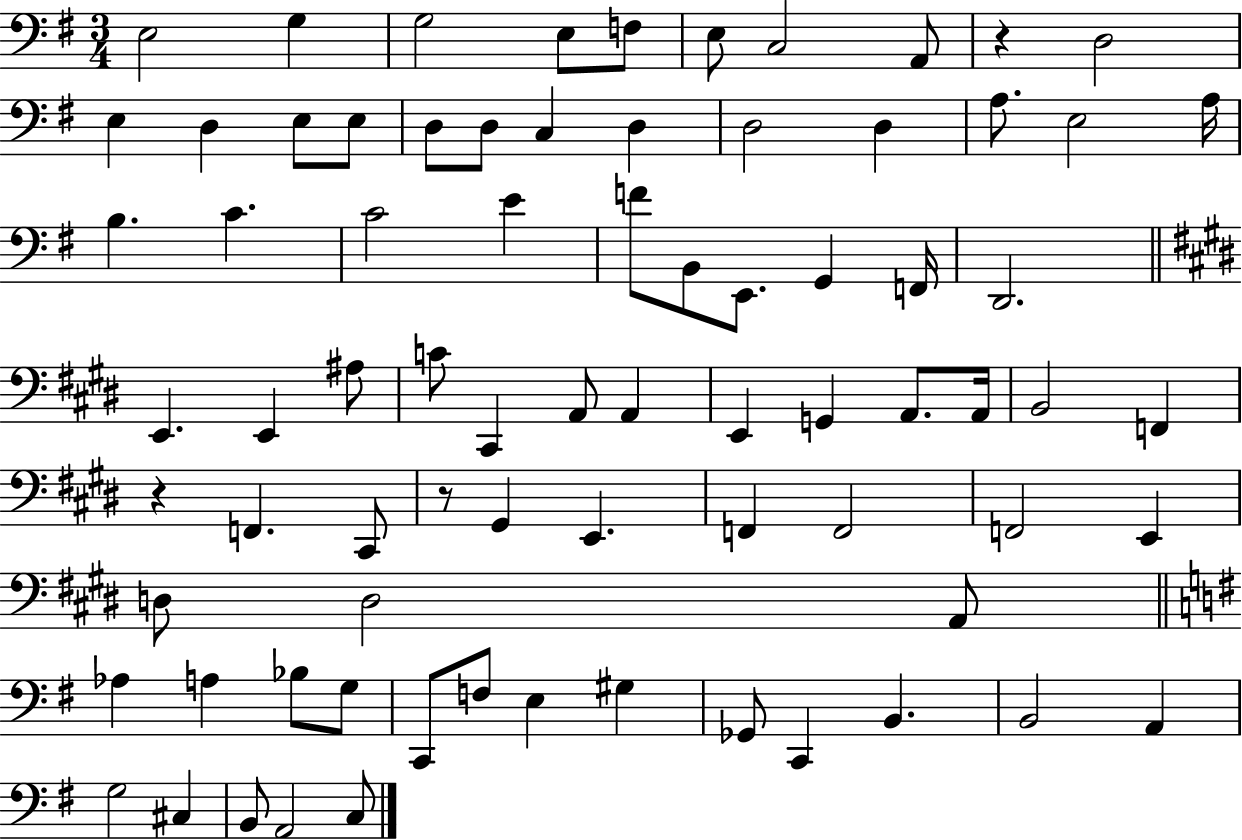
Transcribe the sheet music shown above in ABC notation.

X:1
T:
M:3/4
L:1/8
K:G clef=bass
E,4 G,2 | G,4 E, =F, | E, C,4 A,, | z2 D,4 |
E,2 D,2 E, E, | D, D, C,2 D,2 | D,4 D,2 | A,3/2 E,4 A,/2 |
B,3 C3 | C4 E2 | =F B,, E,,3/2 G,,2 =F,,/2 | D,,6 ||
K:E clef=bass
E,,3 E,,2 ^A, | =C ^C,,2 A,, A,,2 | E,,2 =G,,2 A,,3/2 A,,/2 | B,,4 =F,,2 |
z2 =F,,3 C,, | z G,,2 E,,3 | =F,,2 =F,,4 | =F,,4 E,,2 |
=D, =D,4 A,, ||
K:Em clef=bass
_A,2 =A,2 _B, G, | C,, =F, E,2 ^G,2 | _G,, C,,2 B,,3 | B,,4 A,,2 |
G,4 ^C,2 | B,, A,,4 C, |]